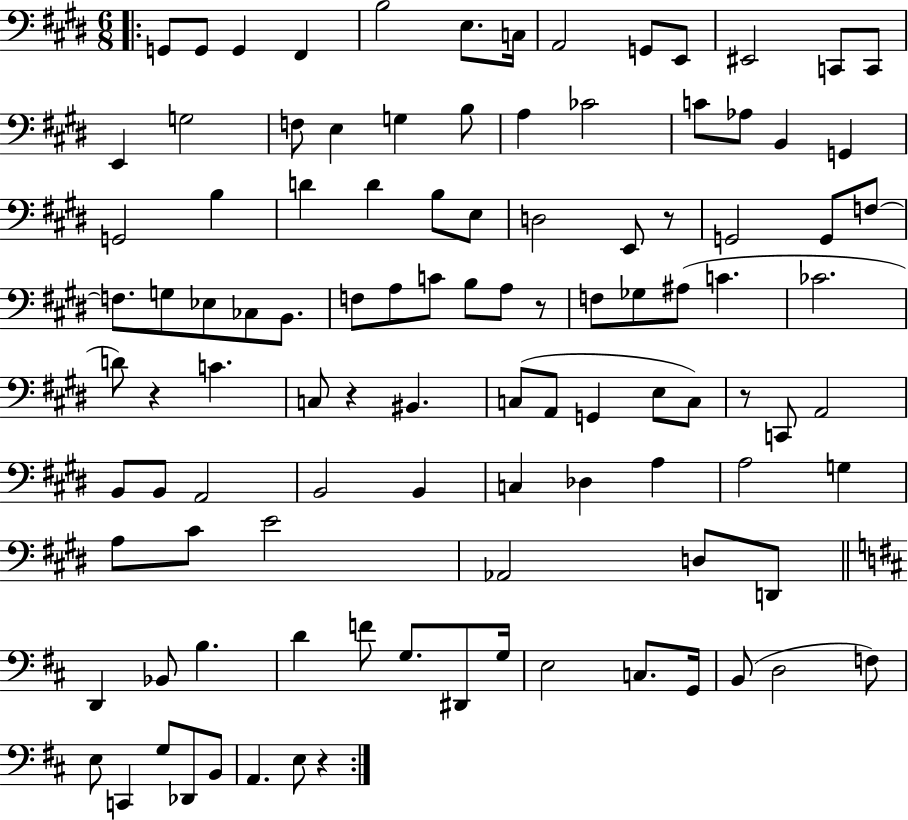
{
  \clef bass
  \numericTimeSignature
  \time 6/8
  \key e \major
  \repeat volta 2 { \bar ".|:" g,8 g,8 g,4 fis,4 | b2 e8. c16 | a,2 g,8 e,8 | eis,2 c,8 c,8 | \break e,4 g2 | f8 e4 g4 b8 | a4 ces'2 | c'8 aes8 b,4 g,4 | \break g,2 b4 | d'4 d'4 b8 e8 | d2 e,8 r8 | g,2 g,8 f8~ | \break f8. g8 ees8 ces8 b,8. | f8 a8 c'8 b8 a8 r8 | f8 ges8 ais8( c'4. | ces'2. | \break d'8) r4 c'4. | c8 r4 bis,4. | c8( a,8 g,4 e8 c8) | r8 c,8 a,2 | \break b,8 b,8 a,2 | b,2 b,4 | c4 des4 a4 | a2 g4 | \break a8 cis'8 e'2 | aes,2 d8 d,8 | \bar "||" \break \key d \major d,4 bes,8 b4. | d'4 f'8 g8. dis,8 g16 | e2 c8. g,16 | b,8( d2 f8) | \break e8 c,4 g8 des,8 b,8 | a,4. e8 r4 | }
}